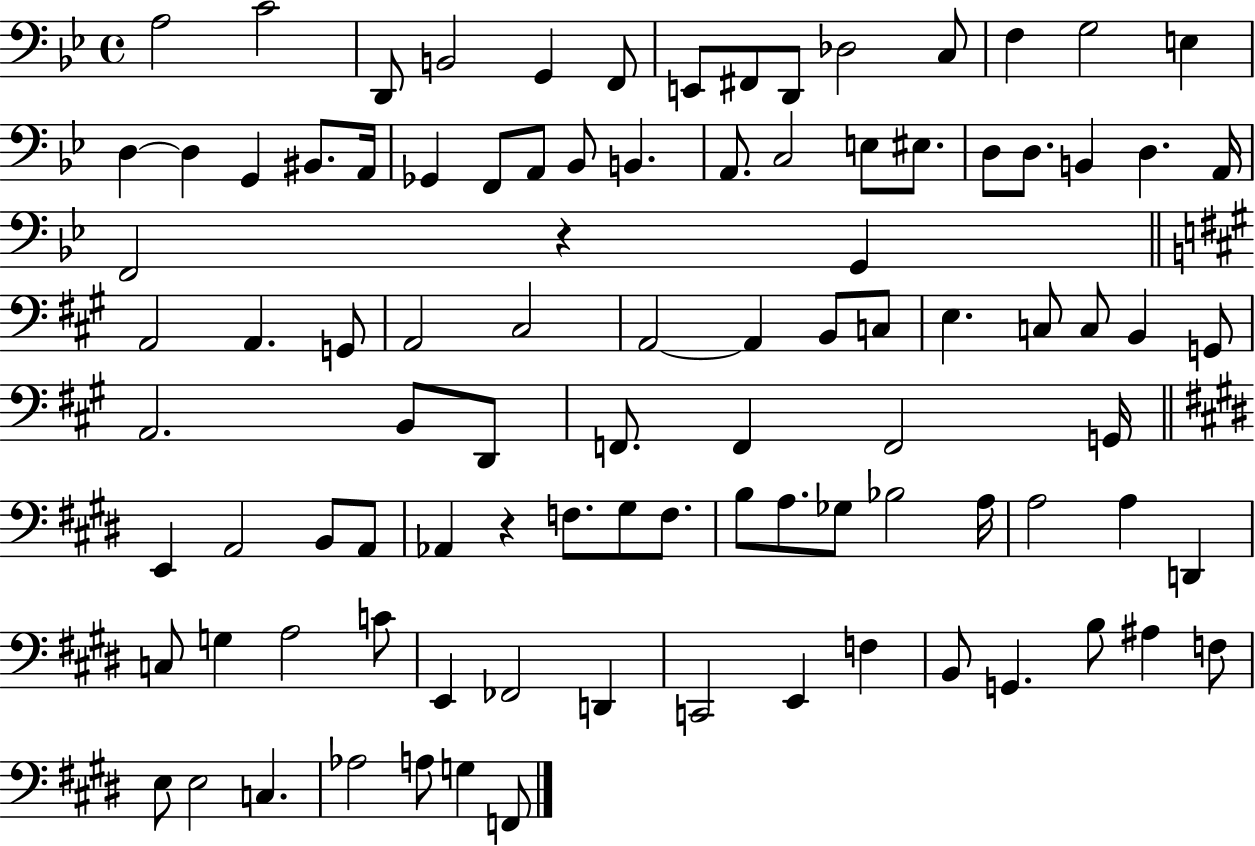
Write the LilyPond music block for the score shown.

{
  \clef bass
  \time 4/4
  \defaultTimeSignature
  \key bes \major
  a2 c'2 | d,8 b,2 g,4 f,8 | e,8 fis,8 d,8 des2 c8 | f4 g2 e4 | \break d4~ d4 g,4 bis,8. a,16 | ges,4 f,8 a,8 bes,8 b,4. | a,8. c2 e8 eis8. | d8 d8. b,4 d4. a,16 | \break f,2 r4 g,4 | \bar "||" \break \key a \major a,2 a,4. g,8 | a,2 cis2 | a,2~ a,4 b,8 c8 | e4. c8 c8 b,4 g,8 | \break a,2. b,8 d,8 | f,8. f,4 f,2 g,16 | \bar "||" \break \key e \major e,4 a,2 b,8 a,8 | aes,4 r4 f8. gis8 f8. | b8 a8. ges8 bes2 a16 | a2 a4 d,4 | \break c8 g4 a2 c'8 | e,4 fes,2 d,4 | c,2 e,4 f4 | b,8 g,4. b8 ais4 f8 | \break e8 e2 c4. | aes2 a8 g4 f,8 | \bar "|."
}